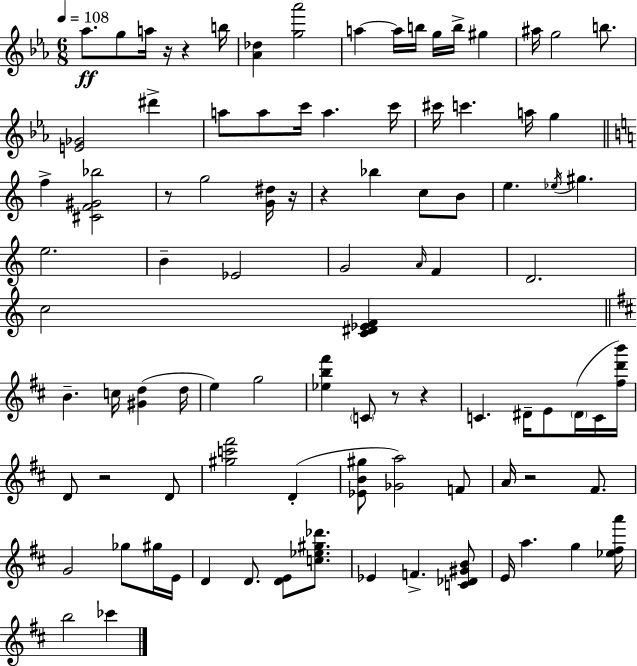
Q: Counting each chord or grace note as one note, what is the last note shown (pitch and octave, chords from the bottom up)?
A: Cb6